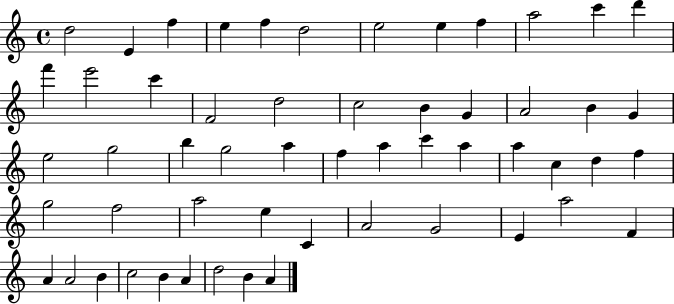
D5/h E4/q F5/q E5/q F5/q D5/h E5/h E5/q F5/q A5/h C6/q D6/q F6/q E6/h C6/q F4/h D5/h C5/h B4/q G4/q A4/h B4/q G4/q E5/h G5/h B5/q G5/h A5/q F5/q A5/q C6/q A5/q A5/q C5/q D5/q F5/q G5/h F5/h A5/h E5/q C4/q A4/h G4/h E4/q A5/h F4/q A4/q A4/h B4/q C5/h B4/q A4/q D5/h B4/q A4/q